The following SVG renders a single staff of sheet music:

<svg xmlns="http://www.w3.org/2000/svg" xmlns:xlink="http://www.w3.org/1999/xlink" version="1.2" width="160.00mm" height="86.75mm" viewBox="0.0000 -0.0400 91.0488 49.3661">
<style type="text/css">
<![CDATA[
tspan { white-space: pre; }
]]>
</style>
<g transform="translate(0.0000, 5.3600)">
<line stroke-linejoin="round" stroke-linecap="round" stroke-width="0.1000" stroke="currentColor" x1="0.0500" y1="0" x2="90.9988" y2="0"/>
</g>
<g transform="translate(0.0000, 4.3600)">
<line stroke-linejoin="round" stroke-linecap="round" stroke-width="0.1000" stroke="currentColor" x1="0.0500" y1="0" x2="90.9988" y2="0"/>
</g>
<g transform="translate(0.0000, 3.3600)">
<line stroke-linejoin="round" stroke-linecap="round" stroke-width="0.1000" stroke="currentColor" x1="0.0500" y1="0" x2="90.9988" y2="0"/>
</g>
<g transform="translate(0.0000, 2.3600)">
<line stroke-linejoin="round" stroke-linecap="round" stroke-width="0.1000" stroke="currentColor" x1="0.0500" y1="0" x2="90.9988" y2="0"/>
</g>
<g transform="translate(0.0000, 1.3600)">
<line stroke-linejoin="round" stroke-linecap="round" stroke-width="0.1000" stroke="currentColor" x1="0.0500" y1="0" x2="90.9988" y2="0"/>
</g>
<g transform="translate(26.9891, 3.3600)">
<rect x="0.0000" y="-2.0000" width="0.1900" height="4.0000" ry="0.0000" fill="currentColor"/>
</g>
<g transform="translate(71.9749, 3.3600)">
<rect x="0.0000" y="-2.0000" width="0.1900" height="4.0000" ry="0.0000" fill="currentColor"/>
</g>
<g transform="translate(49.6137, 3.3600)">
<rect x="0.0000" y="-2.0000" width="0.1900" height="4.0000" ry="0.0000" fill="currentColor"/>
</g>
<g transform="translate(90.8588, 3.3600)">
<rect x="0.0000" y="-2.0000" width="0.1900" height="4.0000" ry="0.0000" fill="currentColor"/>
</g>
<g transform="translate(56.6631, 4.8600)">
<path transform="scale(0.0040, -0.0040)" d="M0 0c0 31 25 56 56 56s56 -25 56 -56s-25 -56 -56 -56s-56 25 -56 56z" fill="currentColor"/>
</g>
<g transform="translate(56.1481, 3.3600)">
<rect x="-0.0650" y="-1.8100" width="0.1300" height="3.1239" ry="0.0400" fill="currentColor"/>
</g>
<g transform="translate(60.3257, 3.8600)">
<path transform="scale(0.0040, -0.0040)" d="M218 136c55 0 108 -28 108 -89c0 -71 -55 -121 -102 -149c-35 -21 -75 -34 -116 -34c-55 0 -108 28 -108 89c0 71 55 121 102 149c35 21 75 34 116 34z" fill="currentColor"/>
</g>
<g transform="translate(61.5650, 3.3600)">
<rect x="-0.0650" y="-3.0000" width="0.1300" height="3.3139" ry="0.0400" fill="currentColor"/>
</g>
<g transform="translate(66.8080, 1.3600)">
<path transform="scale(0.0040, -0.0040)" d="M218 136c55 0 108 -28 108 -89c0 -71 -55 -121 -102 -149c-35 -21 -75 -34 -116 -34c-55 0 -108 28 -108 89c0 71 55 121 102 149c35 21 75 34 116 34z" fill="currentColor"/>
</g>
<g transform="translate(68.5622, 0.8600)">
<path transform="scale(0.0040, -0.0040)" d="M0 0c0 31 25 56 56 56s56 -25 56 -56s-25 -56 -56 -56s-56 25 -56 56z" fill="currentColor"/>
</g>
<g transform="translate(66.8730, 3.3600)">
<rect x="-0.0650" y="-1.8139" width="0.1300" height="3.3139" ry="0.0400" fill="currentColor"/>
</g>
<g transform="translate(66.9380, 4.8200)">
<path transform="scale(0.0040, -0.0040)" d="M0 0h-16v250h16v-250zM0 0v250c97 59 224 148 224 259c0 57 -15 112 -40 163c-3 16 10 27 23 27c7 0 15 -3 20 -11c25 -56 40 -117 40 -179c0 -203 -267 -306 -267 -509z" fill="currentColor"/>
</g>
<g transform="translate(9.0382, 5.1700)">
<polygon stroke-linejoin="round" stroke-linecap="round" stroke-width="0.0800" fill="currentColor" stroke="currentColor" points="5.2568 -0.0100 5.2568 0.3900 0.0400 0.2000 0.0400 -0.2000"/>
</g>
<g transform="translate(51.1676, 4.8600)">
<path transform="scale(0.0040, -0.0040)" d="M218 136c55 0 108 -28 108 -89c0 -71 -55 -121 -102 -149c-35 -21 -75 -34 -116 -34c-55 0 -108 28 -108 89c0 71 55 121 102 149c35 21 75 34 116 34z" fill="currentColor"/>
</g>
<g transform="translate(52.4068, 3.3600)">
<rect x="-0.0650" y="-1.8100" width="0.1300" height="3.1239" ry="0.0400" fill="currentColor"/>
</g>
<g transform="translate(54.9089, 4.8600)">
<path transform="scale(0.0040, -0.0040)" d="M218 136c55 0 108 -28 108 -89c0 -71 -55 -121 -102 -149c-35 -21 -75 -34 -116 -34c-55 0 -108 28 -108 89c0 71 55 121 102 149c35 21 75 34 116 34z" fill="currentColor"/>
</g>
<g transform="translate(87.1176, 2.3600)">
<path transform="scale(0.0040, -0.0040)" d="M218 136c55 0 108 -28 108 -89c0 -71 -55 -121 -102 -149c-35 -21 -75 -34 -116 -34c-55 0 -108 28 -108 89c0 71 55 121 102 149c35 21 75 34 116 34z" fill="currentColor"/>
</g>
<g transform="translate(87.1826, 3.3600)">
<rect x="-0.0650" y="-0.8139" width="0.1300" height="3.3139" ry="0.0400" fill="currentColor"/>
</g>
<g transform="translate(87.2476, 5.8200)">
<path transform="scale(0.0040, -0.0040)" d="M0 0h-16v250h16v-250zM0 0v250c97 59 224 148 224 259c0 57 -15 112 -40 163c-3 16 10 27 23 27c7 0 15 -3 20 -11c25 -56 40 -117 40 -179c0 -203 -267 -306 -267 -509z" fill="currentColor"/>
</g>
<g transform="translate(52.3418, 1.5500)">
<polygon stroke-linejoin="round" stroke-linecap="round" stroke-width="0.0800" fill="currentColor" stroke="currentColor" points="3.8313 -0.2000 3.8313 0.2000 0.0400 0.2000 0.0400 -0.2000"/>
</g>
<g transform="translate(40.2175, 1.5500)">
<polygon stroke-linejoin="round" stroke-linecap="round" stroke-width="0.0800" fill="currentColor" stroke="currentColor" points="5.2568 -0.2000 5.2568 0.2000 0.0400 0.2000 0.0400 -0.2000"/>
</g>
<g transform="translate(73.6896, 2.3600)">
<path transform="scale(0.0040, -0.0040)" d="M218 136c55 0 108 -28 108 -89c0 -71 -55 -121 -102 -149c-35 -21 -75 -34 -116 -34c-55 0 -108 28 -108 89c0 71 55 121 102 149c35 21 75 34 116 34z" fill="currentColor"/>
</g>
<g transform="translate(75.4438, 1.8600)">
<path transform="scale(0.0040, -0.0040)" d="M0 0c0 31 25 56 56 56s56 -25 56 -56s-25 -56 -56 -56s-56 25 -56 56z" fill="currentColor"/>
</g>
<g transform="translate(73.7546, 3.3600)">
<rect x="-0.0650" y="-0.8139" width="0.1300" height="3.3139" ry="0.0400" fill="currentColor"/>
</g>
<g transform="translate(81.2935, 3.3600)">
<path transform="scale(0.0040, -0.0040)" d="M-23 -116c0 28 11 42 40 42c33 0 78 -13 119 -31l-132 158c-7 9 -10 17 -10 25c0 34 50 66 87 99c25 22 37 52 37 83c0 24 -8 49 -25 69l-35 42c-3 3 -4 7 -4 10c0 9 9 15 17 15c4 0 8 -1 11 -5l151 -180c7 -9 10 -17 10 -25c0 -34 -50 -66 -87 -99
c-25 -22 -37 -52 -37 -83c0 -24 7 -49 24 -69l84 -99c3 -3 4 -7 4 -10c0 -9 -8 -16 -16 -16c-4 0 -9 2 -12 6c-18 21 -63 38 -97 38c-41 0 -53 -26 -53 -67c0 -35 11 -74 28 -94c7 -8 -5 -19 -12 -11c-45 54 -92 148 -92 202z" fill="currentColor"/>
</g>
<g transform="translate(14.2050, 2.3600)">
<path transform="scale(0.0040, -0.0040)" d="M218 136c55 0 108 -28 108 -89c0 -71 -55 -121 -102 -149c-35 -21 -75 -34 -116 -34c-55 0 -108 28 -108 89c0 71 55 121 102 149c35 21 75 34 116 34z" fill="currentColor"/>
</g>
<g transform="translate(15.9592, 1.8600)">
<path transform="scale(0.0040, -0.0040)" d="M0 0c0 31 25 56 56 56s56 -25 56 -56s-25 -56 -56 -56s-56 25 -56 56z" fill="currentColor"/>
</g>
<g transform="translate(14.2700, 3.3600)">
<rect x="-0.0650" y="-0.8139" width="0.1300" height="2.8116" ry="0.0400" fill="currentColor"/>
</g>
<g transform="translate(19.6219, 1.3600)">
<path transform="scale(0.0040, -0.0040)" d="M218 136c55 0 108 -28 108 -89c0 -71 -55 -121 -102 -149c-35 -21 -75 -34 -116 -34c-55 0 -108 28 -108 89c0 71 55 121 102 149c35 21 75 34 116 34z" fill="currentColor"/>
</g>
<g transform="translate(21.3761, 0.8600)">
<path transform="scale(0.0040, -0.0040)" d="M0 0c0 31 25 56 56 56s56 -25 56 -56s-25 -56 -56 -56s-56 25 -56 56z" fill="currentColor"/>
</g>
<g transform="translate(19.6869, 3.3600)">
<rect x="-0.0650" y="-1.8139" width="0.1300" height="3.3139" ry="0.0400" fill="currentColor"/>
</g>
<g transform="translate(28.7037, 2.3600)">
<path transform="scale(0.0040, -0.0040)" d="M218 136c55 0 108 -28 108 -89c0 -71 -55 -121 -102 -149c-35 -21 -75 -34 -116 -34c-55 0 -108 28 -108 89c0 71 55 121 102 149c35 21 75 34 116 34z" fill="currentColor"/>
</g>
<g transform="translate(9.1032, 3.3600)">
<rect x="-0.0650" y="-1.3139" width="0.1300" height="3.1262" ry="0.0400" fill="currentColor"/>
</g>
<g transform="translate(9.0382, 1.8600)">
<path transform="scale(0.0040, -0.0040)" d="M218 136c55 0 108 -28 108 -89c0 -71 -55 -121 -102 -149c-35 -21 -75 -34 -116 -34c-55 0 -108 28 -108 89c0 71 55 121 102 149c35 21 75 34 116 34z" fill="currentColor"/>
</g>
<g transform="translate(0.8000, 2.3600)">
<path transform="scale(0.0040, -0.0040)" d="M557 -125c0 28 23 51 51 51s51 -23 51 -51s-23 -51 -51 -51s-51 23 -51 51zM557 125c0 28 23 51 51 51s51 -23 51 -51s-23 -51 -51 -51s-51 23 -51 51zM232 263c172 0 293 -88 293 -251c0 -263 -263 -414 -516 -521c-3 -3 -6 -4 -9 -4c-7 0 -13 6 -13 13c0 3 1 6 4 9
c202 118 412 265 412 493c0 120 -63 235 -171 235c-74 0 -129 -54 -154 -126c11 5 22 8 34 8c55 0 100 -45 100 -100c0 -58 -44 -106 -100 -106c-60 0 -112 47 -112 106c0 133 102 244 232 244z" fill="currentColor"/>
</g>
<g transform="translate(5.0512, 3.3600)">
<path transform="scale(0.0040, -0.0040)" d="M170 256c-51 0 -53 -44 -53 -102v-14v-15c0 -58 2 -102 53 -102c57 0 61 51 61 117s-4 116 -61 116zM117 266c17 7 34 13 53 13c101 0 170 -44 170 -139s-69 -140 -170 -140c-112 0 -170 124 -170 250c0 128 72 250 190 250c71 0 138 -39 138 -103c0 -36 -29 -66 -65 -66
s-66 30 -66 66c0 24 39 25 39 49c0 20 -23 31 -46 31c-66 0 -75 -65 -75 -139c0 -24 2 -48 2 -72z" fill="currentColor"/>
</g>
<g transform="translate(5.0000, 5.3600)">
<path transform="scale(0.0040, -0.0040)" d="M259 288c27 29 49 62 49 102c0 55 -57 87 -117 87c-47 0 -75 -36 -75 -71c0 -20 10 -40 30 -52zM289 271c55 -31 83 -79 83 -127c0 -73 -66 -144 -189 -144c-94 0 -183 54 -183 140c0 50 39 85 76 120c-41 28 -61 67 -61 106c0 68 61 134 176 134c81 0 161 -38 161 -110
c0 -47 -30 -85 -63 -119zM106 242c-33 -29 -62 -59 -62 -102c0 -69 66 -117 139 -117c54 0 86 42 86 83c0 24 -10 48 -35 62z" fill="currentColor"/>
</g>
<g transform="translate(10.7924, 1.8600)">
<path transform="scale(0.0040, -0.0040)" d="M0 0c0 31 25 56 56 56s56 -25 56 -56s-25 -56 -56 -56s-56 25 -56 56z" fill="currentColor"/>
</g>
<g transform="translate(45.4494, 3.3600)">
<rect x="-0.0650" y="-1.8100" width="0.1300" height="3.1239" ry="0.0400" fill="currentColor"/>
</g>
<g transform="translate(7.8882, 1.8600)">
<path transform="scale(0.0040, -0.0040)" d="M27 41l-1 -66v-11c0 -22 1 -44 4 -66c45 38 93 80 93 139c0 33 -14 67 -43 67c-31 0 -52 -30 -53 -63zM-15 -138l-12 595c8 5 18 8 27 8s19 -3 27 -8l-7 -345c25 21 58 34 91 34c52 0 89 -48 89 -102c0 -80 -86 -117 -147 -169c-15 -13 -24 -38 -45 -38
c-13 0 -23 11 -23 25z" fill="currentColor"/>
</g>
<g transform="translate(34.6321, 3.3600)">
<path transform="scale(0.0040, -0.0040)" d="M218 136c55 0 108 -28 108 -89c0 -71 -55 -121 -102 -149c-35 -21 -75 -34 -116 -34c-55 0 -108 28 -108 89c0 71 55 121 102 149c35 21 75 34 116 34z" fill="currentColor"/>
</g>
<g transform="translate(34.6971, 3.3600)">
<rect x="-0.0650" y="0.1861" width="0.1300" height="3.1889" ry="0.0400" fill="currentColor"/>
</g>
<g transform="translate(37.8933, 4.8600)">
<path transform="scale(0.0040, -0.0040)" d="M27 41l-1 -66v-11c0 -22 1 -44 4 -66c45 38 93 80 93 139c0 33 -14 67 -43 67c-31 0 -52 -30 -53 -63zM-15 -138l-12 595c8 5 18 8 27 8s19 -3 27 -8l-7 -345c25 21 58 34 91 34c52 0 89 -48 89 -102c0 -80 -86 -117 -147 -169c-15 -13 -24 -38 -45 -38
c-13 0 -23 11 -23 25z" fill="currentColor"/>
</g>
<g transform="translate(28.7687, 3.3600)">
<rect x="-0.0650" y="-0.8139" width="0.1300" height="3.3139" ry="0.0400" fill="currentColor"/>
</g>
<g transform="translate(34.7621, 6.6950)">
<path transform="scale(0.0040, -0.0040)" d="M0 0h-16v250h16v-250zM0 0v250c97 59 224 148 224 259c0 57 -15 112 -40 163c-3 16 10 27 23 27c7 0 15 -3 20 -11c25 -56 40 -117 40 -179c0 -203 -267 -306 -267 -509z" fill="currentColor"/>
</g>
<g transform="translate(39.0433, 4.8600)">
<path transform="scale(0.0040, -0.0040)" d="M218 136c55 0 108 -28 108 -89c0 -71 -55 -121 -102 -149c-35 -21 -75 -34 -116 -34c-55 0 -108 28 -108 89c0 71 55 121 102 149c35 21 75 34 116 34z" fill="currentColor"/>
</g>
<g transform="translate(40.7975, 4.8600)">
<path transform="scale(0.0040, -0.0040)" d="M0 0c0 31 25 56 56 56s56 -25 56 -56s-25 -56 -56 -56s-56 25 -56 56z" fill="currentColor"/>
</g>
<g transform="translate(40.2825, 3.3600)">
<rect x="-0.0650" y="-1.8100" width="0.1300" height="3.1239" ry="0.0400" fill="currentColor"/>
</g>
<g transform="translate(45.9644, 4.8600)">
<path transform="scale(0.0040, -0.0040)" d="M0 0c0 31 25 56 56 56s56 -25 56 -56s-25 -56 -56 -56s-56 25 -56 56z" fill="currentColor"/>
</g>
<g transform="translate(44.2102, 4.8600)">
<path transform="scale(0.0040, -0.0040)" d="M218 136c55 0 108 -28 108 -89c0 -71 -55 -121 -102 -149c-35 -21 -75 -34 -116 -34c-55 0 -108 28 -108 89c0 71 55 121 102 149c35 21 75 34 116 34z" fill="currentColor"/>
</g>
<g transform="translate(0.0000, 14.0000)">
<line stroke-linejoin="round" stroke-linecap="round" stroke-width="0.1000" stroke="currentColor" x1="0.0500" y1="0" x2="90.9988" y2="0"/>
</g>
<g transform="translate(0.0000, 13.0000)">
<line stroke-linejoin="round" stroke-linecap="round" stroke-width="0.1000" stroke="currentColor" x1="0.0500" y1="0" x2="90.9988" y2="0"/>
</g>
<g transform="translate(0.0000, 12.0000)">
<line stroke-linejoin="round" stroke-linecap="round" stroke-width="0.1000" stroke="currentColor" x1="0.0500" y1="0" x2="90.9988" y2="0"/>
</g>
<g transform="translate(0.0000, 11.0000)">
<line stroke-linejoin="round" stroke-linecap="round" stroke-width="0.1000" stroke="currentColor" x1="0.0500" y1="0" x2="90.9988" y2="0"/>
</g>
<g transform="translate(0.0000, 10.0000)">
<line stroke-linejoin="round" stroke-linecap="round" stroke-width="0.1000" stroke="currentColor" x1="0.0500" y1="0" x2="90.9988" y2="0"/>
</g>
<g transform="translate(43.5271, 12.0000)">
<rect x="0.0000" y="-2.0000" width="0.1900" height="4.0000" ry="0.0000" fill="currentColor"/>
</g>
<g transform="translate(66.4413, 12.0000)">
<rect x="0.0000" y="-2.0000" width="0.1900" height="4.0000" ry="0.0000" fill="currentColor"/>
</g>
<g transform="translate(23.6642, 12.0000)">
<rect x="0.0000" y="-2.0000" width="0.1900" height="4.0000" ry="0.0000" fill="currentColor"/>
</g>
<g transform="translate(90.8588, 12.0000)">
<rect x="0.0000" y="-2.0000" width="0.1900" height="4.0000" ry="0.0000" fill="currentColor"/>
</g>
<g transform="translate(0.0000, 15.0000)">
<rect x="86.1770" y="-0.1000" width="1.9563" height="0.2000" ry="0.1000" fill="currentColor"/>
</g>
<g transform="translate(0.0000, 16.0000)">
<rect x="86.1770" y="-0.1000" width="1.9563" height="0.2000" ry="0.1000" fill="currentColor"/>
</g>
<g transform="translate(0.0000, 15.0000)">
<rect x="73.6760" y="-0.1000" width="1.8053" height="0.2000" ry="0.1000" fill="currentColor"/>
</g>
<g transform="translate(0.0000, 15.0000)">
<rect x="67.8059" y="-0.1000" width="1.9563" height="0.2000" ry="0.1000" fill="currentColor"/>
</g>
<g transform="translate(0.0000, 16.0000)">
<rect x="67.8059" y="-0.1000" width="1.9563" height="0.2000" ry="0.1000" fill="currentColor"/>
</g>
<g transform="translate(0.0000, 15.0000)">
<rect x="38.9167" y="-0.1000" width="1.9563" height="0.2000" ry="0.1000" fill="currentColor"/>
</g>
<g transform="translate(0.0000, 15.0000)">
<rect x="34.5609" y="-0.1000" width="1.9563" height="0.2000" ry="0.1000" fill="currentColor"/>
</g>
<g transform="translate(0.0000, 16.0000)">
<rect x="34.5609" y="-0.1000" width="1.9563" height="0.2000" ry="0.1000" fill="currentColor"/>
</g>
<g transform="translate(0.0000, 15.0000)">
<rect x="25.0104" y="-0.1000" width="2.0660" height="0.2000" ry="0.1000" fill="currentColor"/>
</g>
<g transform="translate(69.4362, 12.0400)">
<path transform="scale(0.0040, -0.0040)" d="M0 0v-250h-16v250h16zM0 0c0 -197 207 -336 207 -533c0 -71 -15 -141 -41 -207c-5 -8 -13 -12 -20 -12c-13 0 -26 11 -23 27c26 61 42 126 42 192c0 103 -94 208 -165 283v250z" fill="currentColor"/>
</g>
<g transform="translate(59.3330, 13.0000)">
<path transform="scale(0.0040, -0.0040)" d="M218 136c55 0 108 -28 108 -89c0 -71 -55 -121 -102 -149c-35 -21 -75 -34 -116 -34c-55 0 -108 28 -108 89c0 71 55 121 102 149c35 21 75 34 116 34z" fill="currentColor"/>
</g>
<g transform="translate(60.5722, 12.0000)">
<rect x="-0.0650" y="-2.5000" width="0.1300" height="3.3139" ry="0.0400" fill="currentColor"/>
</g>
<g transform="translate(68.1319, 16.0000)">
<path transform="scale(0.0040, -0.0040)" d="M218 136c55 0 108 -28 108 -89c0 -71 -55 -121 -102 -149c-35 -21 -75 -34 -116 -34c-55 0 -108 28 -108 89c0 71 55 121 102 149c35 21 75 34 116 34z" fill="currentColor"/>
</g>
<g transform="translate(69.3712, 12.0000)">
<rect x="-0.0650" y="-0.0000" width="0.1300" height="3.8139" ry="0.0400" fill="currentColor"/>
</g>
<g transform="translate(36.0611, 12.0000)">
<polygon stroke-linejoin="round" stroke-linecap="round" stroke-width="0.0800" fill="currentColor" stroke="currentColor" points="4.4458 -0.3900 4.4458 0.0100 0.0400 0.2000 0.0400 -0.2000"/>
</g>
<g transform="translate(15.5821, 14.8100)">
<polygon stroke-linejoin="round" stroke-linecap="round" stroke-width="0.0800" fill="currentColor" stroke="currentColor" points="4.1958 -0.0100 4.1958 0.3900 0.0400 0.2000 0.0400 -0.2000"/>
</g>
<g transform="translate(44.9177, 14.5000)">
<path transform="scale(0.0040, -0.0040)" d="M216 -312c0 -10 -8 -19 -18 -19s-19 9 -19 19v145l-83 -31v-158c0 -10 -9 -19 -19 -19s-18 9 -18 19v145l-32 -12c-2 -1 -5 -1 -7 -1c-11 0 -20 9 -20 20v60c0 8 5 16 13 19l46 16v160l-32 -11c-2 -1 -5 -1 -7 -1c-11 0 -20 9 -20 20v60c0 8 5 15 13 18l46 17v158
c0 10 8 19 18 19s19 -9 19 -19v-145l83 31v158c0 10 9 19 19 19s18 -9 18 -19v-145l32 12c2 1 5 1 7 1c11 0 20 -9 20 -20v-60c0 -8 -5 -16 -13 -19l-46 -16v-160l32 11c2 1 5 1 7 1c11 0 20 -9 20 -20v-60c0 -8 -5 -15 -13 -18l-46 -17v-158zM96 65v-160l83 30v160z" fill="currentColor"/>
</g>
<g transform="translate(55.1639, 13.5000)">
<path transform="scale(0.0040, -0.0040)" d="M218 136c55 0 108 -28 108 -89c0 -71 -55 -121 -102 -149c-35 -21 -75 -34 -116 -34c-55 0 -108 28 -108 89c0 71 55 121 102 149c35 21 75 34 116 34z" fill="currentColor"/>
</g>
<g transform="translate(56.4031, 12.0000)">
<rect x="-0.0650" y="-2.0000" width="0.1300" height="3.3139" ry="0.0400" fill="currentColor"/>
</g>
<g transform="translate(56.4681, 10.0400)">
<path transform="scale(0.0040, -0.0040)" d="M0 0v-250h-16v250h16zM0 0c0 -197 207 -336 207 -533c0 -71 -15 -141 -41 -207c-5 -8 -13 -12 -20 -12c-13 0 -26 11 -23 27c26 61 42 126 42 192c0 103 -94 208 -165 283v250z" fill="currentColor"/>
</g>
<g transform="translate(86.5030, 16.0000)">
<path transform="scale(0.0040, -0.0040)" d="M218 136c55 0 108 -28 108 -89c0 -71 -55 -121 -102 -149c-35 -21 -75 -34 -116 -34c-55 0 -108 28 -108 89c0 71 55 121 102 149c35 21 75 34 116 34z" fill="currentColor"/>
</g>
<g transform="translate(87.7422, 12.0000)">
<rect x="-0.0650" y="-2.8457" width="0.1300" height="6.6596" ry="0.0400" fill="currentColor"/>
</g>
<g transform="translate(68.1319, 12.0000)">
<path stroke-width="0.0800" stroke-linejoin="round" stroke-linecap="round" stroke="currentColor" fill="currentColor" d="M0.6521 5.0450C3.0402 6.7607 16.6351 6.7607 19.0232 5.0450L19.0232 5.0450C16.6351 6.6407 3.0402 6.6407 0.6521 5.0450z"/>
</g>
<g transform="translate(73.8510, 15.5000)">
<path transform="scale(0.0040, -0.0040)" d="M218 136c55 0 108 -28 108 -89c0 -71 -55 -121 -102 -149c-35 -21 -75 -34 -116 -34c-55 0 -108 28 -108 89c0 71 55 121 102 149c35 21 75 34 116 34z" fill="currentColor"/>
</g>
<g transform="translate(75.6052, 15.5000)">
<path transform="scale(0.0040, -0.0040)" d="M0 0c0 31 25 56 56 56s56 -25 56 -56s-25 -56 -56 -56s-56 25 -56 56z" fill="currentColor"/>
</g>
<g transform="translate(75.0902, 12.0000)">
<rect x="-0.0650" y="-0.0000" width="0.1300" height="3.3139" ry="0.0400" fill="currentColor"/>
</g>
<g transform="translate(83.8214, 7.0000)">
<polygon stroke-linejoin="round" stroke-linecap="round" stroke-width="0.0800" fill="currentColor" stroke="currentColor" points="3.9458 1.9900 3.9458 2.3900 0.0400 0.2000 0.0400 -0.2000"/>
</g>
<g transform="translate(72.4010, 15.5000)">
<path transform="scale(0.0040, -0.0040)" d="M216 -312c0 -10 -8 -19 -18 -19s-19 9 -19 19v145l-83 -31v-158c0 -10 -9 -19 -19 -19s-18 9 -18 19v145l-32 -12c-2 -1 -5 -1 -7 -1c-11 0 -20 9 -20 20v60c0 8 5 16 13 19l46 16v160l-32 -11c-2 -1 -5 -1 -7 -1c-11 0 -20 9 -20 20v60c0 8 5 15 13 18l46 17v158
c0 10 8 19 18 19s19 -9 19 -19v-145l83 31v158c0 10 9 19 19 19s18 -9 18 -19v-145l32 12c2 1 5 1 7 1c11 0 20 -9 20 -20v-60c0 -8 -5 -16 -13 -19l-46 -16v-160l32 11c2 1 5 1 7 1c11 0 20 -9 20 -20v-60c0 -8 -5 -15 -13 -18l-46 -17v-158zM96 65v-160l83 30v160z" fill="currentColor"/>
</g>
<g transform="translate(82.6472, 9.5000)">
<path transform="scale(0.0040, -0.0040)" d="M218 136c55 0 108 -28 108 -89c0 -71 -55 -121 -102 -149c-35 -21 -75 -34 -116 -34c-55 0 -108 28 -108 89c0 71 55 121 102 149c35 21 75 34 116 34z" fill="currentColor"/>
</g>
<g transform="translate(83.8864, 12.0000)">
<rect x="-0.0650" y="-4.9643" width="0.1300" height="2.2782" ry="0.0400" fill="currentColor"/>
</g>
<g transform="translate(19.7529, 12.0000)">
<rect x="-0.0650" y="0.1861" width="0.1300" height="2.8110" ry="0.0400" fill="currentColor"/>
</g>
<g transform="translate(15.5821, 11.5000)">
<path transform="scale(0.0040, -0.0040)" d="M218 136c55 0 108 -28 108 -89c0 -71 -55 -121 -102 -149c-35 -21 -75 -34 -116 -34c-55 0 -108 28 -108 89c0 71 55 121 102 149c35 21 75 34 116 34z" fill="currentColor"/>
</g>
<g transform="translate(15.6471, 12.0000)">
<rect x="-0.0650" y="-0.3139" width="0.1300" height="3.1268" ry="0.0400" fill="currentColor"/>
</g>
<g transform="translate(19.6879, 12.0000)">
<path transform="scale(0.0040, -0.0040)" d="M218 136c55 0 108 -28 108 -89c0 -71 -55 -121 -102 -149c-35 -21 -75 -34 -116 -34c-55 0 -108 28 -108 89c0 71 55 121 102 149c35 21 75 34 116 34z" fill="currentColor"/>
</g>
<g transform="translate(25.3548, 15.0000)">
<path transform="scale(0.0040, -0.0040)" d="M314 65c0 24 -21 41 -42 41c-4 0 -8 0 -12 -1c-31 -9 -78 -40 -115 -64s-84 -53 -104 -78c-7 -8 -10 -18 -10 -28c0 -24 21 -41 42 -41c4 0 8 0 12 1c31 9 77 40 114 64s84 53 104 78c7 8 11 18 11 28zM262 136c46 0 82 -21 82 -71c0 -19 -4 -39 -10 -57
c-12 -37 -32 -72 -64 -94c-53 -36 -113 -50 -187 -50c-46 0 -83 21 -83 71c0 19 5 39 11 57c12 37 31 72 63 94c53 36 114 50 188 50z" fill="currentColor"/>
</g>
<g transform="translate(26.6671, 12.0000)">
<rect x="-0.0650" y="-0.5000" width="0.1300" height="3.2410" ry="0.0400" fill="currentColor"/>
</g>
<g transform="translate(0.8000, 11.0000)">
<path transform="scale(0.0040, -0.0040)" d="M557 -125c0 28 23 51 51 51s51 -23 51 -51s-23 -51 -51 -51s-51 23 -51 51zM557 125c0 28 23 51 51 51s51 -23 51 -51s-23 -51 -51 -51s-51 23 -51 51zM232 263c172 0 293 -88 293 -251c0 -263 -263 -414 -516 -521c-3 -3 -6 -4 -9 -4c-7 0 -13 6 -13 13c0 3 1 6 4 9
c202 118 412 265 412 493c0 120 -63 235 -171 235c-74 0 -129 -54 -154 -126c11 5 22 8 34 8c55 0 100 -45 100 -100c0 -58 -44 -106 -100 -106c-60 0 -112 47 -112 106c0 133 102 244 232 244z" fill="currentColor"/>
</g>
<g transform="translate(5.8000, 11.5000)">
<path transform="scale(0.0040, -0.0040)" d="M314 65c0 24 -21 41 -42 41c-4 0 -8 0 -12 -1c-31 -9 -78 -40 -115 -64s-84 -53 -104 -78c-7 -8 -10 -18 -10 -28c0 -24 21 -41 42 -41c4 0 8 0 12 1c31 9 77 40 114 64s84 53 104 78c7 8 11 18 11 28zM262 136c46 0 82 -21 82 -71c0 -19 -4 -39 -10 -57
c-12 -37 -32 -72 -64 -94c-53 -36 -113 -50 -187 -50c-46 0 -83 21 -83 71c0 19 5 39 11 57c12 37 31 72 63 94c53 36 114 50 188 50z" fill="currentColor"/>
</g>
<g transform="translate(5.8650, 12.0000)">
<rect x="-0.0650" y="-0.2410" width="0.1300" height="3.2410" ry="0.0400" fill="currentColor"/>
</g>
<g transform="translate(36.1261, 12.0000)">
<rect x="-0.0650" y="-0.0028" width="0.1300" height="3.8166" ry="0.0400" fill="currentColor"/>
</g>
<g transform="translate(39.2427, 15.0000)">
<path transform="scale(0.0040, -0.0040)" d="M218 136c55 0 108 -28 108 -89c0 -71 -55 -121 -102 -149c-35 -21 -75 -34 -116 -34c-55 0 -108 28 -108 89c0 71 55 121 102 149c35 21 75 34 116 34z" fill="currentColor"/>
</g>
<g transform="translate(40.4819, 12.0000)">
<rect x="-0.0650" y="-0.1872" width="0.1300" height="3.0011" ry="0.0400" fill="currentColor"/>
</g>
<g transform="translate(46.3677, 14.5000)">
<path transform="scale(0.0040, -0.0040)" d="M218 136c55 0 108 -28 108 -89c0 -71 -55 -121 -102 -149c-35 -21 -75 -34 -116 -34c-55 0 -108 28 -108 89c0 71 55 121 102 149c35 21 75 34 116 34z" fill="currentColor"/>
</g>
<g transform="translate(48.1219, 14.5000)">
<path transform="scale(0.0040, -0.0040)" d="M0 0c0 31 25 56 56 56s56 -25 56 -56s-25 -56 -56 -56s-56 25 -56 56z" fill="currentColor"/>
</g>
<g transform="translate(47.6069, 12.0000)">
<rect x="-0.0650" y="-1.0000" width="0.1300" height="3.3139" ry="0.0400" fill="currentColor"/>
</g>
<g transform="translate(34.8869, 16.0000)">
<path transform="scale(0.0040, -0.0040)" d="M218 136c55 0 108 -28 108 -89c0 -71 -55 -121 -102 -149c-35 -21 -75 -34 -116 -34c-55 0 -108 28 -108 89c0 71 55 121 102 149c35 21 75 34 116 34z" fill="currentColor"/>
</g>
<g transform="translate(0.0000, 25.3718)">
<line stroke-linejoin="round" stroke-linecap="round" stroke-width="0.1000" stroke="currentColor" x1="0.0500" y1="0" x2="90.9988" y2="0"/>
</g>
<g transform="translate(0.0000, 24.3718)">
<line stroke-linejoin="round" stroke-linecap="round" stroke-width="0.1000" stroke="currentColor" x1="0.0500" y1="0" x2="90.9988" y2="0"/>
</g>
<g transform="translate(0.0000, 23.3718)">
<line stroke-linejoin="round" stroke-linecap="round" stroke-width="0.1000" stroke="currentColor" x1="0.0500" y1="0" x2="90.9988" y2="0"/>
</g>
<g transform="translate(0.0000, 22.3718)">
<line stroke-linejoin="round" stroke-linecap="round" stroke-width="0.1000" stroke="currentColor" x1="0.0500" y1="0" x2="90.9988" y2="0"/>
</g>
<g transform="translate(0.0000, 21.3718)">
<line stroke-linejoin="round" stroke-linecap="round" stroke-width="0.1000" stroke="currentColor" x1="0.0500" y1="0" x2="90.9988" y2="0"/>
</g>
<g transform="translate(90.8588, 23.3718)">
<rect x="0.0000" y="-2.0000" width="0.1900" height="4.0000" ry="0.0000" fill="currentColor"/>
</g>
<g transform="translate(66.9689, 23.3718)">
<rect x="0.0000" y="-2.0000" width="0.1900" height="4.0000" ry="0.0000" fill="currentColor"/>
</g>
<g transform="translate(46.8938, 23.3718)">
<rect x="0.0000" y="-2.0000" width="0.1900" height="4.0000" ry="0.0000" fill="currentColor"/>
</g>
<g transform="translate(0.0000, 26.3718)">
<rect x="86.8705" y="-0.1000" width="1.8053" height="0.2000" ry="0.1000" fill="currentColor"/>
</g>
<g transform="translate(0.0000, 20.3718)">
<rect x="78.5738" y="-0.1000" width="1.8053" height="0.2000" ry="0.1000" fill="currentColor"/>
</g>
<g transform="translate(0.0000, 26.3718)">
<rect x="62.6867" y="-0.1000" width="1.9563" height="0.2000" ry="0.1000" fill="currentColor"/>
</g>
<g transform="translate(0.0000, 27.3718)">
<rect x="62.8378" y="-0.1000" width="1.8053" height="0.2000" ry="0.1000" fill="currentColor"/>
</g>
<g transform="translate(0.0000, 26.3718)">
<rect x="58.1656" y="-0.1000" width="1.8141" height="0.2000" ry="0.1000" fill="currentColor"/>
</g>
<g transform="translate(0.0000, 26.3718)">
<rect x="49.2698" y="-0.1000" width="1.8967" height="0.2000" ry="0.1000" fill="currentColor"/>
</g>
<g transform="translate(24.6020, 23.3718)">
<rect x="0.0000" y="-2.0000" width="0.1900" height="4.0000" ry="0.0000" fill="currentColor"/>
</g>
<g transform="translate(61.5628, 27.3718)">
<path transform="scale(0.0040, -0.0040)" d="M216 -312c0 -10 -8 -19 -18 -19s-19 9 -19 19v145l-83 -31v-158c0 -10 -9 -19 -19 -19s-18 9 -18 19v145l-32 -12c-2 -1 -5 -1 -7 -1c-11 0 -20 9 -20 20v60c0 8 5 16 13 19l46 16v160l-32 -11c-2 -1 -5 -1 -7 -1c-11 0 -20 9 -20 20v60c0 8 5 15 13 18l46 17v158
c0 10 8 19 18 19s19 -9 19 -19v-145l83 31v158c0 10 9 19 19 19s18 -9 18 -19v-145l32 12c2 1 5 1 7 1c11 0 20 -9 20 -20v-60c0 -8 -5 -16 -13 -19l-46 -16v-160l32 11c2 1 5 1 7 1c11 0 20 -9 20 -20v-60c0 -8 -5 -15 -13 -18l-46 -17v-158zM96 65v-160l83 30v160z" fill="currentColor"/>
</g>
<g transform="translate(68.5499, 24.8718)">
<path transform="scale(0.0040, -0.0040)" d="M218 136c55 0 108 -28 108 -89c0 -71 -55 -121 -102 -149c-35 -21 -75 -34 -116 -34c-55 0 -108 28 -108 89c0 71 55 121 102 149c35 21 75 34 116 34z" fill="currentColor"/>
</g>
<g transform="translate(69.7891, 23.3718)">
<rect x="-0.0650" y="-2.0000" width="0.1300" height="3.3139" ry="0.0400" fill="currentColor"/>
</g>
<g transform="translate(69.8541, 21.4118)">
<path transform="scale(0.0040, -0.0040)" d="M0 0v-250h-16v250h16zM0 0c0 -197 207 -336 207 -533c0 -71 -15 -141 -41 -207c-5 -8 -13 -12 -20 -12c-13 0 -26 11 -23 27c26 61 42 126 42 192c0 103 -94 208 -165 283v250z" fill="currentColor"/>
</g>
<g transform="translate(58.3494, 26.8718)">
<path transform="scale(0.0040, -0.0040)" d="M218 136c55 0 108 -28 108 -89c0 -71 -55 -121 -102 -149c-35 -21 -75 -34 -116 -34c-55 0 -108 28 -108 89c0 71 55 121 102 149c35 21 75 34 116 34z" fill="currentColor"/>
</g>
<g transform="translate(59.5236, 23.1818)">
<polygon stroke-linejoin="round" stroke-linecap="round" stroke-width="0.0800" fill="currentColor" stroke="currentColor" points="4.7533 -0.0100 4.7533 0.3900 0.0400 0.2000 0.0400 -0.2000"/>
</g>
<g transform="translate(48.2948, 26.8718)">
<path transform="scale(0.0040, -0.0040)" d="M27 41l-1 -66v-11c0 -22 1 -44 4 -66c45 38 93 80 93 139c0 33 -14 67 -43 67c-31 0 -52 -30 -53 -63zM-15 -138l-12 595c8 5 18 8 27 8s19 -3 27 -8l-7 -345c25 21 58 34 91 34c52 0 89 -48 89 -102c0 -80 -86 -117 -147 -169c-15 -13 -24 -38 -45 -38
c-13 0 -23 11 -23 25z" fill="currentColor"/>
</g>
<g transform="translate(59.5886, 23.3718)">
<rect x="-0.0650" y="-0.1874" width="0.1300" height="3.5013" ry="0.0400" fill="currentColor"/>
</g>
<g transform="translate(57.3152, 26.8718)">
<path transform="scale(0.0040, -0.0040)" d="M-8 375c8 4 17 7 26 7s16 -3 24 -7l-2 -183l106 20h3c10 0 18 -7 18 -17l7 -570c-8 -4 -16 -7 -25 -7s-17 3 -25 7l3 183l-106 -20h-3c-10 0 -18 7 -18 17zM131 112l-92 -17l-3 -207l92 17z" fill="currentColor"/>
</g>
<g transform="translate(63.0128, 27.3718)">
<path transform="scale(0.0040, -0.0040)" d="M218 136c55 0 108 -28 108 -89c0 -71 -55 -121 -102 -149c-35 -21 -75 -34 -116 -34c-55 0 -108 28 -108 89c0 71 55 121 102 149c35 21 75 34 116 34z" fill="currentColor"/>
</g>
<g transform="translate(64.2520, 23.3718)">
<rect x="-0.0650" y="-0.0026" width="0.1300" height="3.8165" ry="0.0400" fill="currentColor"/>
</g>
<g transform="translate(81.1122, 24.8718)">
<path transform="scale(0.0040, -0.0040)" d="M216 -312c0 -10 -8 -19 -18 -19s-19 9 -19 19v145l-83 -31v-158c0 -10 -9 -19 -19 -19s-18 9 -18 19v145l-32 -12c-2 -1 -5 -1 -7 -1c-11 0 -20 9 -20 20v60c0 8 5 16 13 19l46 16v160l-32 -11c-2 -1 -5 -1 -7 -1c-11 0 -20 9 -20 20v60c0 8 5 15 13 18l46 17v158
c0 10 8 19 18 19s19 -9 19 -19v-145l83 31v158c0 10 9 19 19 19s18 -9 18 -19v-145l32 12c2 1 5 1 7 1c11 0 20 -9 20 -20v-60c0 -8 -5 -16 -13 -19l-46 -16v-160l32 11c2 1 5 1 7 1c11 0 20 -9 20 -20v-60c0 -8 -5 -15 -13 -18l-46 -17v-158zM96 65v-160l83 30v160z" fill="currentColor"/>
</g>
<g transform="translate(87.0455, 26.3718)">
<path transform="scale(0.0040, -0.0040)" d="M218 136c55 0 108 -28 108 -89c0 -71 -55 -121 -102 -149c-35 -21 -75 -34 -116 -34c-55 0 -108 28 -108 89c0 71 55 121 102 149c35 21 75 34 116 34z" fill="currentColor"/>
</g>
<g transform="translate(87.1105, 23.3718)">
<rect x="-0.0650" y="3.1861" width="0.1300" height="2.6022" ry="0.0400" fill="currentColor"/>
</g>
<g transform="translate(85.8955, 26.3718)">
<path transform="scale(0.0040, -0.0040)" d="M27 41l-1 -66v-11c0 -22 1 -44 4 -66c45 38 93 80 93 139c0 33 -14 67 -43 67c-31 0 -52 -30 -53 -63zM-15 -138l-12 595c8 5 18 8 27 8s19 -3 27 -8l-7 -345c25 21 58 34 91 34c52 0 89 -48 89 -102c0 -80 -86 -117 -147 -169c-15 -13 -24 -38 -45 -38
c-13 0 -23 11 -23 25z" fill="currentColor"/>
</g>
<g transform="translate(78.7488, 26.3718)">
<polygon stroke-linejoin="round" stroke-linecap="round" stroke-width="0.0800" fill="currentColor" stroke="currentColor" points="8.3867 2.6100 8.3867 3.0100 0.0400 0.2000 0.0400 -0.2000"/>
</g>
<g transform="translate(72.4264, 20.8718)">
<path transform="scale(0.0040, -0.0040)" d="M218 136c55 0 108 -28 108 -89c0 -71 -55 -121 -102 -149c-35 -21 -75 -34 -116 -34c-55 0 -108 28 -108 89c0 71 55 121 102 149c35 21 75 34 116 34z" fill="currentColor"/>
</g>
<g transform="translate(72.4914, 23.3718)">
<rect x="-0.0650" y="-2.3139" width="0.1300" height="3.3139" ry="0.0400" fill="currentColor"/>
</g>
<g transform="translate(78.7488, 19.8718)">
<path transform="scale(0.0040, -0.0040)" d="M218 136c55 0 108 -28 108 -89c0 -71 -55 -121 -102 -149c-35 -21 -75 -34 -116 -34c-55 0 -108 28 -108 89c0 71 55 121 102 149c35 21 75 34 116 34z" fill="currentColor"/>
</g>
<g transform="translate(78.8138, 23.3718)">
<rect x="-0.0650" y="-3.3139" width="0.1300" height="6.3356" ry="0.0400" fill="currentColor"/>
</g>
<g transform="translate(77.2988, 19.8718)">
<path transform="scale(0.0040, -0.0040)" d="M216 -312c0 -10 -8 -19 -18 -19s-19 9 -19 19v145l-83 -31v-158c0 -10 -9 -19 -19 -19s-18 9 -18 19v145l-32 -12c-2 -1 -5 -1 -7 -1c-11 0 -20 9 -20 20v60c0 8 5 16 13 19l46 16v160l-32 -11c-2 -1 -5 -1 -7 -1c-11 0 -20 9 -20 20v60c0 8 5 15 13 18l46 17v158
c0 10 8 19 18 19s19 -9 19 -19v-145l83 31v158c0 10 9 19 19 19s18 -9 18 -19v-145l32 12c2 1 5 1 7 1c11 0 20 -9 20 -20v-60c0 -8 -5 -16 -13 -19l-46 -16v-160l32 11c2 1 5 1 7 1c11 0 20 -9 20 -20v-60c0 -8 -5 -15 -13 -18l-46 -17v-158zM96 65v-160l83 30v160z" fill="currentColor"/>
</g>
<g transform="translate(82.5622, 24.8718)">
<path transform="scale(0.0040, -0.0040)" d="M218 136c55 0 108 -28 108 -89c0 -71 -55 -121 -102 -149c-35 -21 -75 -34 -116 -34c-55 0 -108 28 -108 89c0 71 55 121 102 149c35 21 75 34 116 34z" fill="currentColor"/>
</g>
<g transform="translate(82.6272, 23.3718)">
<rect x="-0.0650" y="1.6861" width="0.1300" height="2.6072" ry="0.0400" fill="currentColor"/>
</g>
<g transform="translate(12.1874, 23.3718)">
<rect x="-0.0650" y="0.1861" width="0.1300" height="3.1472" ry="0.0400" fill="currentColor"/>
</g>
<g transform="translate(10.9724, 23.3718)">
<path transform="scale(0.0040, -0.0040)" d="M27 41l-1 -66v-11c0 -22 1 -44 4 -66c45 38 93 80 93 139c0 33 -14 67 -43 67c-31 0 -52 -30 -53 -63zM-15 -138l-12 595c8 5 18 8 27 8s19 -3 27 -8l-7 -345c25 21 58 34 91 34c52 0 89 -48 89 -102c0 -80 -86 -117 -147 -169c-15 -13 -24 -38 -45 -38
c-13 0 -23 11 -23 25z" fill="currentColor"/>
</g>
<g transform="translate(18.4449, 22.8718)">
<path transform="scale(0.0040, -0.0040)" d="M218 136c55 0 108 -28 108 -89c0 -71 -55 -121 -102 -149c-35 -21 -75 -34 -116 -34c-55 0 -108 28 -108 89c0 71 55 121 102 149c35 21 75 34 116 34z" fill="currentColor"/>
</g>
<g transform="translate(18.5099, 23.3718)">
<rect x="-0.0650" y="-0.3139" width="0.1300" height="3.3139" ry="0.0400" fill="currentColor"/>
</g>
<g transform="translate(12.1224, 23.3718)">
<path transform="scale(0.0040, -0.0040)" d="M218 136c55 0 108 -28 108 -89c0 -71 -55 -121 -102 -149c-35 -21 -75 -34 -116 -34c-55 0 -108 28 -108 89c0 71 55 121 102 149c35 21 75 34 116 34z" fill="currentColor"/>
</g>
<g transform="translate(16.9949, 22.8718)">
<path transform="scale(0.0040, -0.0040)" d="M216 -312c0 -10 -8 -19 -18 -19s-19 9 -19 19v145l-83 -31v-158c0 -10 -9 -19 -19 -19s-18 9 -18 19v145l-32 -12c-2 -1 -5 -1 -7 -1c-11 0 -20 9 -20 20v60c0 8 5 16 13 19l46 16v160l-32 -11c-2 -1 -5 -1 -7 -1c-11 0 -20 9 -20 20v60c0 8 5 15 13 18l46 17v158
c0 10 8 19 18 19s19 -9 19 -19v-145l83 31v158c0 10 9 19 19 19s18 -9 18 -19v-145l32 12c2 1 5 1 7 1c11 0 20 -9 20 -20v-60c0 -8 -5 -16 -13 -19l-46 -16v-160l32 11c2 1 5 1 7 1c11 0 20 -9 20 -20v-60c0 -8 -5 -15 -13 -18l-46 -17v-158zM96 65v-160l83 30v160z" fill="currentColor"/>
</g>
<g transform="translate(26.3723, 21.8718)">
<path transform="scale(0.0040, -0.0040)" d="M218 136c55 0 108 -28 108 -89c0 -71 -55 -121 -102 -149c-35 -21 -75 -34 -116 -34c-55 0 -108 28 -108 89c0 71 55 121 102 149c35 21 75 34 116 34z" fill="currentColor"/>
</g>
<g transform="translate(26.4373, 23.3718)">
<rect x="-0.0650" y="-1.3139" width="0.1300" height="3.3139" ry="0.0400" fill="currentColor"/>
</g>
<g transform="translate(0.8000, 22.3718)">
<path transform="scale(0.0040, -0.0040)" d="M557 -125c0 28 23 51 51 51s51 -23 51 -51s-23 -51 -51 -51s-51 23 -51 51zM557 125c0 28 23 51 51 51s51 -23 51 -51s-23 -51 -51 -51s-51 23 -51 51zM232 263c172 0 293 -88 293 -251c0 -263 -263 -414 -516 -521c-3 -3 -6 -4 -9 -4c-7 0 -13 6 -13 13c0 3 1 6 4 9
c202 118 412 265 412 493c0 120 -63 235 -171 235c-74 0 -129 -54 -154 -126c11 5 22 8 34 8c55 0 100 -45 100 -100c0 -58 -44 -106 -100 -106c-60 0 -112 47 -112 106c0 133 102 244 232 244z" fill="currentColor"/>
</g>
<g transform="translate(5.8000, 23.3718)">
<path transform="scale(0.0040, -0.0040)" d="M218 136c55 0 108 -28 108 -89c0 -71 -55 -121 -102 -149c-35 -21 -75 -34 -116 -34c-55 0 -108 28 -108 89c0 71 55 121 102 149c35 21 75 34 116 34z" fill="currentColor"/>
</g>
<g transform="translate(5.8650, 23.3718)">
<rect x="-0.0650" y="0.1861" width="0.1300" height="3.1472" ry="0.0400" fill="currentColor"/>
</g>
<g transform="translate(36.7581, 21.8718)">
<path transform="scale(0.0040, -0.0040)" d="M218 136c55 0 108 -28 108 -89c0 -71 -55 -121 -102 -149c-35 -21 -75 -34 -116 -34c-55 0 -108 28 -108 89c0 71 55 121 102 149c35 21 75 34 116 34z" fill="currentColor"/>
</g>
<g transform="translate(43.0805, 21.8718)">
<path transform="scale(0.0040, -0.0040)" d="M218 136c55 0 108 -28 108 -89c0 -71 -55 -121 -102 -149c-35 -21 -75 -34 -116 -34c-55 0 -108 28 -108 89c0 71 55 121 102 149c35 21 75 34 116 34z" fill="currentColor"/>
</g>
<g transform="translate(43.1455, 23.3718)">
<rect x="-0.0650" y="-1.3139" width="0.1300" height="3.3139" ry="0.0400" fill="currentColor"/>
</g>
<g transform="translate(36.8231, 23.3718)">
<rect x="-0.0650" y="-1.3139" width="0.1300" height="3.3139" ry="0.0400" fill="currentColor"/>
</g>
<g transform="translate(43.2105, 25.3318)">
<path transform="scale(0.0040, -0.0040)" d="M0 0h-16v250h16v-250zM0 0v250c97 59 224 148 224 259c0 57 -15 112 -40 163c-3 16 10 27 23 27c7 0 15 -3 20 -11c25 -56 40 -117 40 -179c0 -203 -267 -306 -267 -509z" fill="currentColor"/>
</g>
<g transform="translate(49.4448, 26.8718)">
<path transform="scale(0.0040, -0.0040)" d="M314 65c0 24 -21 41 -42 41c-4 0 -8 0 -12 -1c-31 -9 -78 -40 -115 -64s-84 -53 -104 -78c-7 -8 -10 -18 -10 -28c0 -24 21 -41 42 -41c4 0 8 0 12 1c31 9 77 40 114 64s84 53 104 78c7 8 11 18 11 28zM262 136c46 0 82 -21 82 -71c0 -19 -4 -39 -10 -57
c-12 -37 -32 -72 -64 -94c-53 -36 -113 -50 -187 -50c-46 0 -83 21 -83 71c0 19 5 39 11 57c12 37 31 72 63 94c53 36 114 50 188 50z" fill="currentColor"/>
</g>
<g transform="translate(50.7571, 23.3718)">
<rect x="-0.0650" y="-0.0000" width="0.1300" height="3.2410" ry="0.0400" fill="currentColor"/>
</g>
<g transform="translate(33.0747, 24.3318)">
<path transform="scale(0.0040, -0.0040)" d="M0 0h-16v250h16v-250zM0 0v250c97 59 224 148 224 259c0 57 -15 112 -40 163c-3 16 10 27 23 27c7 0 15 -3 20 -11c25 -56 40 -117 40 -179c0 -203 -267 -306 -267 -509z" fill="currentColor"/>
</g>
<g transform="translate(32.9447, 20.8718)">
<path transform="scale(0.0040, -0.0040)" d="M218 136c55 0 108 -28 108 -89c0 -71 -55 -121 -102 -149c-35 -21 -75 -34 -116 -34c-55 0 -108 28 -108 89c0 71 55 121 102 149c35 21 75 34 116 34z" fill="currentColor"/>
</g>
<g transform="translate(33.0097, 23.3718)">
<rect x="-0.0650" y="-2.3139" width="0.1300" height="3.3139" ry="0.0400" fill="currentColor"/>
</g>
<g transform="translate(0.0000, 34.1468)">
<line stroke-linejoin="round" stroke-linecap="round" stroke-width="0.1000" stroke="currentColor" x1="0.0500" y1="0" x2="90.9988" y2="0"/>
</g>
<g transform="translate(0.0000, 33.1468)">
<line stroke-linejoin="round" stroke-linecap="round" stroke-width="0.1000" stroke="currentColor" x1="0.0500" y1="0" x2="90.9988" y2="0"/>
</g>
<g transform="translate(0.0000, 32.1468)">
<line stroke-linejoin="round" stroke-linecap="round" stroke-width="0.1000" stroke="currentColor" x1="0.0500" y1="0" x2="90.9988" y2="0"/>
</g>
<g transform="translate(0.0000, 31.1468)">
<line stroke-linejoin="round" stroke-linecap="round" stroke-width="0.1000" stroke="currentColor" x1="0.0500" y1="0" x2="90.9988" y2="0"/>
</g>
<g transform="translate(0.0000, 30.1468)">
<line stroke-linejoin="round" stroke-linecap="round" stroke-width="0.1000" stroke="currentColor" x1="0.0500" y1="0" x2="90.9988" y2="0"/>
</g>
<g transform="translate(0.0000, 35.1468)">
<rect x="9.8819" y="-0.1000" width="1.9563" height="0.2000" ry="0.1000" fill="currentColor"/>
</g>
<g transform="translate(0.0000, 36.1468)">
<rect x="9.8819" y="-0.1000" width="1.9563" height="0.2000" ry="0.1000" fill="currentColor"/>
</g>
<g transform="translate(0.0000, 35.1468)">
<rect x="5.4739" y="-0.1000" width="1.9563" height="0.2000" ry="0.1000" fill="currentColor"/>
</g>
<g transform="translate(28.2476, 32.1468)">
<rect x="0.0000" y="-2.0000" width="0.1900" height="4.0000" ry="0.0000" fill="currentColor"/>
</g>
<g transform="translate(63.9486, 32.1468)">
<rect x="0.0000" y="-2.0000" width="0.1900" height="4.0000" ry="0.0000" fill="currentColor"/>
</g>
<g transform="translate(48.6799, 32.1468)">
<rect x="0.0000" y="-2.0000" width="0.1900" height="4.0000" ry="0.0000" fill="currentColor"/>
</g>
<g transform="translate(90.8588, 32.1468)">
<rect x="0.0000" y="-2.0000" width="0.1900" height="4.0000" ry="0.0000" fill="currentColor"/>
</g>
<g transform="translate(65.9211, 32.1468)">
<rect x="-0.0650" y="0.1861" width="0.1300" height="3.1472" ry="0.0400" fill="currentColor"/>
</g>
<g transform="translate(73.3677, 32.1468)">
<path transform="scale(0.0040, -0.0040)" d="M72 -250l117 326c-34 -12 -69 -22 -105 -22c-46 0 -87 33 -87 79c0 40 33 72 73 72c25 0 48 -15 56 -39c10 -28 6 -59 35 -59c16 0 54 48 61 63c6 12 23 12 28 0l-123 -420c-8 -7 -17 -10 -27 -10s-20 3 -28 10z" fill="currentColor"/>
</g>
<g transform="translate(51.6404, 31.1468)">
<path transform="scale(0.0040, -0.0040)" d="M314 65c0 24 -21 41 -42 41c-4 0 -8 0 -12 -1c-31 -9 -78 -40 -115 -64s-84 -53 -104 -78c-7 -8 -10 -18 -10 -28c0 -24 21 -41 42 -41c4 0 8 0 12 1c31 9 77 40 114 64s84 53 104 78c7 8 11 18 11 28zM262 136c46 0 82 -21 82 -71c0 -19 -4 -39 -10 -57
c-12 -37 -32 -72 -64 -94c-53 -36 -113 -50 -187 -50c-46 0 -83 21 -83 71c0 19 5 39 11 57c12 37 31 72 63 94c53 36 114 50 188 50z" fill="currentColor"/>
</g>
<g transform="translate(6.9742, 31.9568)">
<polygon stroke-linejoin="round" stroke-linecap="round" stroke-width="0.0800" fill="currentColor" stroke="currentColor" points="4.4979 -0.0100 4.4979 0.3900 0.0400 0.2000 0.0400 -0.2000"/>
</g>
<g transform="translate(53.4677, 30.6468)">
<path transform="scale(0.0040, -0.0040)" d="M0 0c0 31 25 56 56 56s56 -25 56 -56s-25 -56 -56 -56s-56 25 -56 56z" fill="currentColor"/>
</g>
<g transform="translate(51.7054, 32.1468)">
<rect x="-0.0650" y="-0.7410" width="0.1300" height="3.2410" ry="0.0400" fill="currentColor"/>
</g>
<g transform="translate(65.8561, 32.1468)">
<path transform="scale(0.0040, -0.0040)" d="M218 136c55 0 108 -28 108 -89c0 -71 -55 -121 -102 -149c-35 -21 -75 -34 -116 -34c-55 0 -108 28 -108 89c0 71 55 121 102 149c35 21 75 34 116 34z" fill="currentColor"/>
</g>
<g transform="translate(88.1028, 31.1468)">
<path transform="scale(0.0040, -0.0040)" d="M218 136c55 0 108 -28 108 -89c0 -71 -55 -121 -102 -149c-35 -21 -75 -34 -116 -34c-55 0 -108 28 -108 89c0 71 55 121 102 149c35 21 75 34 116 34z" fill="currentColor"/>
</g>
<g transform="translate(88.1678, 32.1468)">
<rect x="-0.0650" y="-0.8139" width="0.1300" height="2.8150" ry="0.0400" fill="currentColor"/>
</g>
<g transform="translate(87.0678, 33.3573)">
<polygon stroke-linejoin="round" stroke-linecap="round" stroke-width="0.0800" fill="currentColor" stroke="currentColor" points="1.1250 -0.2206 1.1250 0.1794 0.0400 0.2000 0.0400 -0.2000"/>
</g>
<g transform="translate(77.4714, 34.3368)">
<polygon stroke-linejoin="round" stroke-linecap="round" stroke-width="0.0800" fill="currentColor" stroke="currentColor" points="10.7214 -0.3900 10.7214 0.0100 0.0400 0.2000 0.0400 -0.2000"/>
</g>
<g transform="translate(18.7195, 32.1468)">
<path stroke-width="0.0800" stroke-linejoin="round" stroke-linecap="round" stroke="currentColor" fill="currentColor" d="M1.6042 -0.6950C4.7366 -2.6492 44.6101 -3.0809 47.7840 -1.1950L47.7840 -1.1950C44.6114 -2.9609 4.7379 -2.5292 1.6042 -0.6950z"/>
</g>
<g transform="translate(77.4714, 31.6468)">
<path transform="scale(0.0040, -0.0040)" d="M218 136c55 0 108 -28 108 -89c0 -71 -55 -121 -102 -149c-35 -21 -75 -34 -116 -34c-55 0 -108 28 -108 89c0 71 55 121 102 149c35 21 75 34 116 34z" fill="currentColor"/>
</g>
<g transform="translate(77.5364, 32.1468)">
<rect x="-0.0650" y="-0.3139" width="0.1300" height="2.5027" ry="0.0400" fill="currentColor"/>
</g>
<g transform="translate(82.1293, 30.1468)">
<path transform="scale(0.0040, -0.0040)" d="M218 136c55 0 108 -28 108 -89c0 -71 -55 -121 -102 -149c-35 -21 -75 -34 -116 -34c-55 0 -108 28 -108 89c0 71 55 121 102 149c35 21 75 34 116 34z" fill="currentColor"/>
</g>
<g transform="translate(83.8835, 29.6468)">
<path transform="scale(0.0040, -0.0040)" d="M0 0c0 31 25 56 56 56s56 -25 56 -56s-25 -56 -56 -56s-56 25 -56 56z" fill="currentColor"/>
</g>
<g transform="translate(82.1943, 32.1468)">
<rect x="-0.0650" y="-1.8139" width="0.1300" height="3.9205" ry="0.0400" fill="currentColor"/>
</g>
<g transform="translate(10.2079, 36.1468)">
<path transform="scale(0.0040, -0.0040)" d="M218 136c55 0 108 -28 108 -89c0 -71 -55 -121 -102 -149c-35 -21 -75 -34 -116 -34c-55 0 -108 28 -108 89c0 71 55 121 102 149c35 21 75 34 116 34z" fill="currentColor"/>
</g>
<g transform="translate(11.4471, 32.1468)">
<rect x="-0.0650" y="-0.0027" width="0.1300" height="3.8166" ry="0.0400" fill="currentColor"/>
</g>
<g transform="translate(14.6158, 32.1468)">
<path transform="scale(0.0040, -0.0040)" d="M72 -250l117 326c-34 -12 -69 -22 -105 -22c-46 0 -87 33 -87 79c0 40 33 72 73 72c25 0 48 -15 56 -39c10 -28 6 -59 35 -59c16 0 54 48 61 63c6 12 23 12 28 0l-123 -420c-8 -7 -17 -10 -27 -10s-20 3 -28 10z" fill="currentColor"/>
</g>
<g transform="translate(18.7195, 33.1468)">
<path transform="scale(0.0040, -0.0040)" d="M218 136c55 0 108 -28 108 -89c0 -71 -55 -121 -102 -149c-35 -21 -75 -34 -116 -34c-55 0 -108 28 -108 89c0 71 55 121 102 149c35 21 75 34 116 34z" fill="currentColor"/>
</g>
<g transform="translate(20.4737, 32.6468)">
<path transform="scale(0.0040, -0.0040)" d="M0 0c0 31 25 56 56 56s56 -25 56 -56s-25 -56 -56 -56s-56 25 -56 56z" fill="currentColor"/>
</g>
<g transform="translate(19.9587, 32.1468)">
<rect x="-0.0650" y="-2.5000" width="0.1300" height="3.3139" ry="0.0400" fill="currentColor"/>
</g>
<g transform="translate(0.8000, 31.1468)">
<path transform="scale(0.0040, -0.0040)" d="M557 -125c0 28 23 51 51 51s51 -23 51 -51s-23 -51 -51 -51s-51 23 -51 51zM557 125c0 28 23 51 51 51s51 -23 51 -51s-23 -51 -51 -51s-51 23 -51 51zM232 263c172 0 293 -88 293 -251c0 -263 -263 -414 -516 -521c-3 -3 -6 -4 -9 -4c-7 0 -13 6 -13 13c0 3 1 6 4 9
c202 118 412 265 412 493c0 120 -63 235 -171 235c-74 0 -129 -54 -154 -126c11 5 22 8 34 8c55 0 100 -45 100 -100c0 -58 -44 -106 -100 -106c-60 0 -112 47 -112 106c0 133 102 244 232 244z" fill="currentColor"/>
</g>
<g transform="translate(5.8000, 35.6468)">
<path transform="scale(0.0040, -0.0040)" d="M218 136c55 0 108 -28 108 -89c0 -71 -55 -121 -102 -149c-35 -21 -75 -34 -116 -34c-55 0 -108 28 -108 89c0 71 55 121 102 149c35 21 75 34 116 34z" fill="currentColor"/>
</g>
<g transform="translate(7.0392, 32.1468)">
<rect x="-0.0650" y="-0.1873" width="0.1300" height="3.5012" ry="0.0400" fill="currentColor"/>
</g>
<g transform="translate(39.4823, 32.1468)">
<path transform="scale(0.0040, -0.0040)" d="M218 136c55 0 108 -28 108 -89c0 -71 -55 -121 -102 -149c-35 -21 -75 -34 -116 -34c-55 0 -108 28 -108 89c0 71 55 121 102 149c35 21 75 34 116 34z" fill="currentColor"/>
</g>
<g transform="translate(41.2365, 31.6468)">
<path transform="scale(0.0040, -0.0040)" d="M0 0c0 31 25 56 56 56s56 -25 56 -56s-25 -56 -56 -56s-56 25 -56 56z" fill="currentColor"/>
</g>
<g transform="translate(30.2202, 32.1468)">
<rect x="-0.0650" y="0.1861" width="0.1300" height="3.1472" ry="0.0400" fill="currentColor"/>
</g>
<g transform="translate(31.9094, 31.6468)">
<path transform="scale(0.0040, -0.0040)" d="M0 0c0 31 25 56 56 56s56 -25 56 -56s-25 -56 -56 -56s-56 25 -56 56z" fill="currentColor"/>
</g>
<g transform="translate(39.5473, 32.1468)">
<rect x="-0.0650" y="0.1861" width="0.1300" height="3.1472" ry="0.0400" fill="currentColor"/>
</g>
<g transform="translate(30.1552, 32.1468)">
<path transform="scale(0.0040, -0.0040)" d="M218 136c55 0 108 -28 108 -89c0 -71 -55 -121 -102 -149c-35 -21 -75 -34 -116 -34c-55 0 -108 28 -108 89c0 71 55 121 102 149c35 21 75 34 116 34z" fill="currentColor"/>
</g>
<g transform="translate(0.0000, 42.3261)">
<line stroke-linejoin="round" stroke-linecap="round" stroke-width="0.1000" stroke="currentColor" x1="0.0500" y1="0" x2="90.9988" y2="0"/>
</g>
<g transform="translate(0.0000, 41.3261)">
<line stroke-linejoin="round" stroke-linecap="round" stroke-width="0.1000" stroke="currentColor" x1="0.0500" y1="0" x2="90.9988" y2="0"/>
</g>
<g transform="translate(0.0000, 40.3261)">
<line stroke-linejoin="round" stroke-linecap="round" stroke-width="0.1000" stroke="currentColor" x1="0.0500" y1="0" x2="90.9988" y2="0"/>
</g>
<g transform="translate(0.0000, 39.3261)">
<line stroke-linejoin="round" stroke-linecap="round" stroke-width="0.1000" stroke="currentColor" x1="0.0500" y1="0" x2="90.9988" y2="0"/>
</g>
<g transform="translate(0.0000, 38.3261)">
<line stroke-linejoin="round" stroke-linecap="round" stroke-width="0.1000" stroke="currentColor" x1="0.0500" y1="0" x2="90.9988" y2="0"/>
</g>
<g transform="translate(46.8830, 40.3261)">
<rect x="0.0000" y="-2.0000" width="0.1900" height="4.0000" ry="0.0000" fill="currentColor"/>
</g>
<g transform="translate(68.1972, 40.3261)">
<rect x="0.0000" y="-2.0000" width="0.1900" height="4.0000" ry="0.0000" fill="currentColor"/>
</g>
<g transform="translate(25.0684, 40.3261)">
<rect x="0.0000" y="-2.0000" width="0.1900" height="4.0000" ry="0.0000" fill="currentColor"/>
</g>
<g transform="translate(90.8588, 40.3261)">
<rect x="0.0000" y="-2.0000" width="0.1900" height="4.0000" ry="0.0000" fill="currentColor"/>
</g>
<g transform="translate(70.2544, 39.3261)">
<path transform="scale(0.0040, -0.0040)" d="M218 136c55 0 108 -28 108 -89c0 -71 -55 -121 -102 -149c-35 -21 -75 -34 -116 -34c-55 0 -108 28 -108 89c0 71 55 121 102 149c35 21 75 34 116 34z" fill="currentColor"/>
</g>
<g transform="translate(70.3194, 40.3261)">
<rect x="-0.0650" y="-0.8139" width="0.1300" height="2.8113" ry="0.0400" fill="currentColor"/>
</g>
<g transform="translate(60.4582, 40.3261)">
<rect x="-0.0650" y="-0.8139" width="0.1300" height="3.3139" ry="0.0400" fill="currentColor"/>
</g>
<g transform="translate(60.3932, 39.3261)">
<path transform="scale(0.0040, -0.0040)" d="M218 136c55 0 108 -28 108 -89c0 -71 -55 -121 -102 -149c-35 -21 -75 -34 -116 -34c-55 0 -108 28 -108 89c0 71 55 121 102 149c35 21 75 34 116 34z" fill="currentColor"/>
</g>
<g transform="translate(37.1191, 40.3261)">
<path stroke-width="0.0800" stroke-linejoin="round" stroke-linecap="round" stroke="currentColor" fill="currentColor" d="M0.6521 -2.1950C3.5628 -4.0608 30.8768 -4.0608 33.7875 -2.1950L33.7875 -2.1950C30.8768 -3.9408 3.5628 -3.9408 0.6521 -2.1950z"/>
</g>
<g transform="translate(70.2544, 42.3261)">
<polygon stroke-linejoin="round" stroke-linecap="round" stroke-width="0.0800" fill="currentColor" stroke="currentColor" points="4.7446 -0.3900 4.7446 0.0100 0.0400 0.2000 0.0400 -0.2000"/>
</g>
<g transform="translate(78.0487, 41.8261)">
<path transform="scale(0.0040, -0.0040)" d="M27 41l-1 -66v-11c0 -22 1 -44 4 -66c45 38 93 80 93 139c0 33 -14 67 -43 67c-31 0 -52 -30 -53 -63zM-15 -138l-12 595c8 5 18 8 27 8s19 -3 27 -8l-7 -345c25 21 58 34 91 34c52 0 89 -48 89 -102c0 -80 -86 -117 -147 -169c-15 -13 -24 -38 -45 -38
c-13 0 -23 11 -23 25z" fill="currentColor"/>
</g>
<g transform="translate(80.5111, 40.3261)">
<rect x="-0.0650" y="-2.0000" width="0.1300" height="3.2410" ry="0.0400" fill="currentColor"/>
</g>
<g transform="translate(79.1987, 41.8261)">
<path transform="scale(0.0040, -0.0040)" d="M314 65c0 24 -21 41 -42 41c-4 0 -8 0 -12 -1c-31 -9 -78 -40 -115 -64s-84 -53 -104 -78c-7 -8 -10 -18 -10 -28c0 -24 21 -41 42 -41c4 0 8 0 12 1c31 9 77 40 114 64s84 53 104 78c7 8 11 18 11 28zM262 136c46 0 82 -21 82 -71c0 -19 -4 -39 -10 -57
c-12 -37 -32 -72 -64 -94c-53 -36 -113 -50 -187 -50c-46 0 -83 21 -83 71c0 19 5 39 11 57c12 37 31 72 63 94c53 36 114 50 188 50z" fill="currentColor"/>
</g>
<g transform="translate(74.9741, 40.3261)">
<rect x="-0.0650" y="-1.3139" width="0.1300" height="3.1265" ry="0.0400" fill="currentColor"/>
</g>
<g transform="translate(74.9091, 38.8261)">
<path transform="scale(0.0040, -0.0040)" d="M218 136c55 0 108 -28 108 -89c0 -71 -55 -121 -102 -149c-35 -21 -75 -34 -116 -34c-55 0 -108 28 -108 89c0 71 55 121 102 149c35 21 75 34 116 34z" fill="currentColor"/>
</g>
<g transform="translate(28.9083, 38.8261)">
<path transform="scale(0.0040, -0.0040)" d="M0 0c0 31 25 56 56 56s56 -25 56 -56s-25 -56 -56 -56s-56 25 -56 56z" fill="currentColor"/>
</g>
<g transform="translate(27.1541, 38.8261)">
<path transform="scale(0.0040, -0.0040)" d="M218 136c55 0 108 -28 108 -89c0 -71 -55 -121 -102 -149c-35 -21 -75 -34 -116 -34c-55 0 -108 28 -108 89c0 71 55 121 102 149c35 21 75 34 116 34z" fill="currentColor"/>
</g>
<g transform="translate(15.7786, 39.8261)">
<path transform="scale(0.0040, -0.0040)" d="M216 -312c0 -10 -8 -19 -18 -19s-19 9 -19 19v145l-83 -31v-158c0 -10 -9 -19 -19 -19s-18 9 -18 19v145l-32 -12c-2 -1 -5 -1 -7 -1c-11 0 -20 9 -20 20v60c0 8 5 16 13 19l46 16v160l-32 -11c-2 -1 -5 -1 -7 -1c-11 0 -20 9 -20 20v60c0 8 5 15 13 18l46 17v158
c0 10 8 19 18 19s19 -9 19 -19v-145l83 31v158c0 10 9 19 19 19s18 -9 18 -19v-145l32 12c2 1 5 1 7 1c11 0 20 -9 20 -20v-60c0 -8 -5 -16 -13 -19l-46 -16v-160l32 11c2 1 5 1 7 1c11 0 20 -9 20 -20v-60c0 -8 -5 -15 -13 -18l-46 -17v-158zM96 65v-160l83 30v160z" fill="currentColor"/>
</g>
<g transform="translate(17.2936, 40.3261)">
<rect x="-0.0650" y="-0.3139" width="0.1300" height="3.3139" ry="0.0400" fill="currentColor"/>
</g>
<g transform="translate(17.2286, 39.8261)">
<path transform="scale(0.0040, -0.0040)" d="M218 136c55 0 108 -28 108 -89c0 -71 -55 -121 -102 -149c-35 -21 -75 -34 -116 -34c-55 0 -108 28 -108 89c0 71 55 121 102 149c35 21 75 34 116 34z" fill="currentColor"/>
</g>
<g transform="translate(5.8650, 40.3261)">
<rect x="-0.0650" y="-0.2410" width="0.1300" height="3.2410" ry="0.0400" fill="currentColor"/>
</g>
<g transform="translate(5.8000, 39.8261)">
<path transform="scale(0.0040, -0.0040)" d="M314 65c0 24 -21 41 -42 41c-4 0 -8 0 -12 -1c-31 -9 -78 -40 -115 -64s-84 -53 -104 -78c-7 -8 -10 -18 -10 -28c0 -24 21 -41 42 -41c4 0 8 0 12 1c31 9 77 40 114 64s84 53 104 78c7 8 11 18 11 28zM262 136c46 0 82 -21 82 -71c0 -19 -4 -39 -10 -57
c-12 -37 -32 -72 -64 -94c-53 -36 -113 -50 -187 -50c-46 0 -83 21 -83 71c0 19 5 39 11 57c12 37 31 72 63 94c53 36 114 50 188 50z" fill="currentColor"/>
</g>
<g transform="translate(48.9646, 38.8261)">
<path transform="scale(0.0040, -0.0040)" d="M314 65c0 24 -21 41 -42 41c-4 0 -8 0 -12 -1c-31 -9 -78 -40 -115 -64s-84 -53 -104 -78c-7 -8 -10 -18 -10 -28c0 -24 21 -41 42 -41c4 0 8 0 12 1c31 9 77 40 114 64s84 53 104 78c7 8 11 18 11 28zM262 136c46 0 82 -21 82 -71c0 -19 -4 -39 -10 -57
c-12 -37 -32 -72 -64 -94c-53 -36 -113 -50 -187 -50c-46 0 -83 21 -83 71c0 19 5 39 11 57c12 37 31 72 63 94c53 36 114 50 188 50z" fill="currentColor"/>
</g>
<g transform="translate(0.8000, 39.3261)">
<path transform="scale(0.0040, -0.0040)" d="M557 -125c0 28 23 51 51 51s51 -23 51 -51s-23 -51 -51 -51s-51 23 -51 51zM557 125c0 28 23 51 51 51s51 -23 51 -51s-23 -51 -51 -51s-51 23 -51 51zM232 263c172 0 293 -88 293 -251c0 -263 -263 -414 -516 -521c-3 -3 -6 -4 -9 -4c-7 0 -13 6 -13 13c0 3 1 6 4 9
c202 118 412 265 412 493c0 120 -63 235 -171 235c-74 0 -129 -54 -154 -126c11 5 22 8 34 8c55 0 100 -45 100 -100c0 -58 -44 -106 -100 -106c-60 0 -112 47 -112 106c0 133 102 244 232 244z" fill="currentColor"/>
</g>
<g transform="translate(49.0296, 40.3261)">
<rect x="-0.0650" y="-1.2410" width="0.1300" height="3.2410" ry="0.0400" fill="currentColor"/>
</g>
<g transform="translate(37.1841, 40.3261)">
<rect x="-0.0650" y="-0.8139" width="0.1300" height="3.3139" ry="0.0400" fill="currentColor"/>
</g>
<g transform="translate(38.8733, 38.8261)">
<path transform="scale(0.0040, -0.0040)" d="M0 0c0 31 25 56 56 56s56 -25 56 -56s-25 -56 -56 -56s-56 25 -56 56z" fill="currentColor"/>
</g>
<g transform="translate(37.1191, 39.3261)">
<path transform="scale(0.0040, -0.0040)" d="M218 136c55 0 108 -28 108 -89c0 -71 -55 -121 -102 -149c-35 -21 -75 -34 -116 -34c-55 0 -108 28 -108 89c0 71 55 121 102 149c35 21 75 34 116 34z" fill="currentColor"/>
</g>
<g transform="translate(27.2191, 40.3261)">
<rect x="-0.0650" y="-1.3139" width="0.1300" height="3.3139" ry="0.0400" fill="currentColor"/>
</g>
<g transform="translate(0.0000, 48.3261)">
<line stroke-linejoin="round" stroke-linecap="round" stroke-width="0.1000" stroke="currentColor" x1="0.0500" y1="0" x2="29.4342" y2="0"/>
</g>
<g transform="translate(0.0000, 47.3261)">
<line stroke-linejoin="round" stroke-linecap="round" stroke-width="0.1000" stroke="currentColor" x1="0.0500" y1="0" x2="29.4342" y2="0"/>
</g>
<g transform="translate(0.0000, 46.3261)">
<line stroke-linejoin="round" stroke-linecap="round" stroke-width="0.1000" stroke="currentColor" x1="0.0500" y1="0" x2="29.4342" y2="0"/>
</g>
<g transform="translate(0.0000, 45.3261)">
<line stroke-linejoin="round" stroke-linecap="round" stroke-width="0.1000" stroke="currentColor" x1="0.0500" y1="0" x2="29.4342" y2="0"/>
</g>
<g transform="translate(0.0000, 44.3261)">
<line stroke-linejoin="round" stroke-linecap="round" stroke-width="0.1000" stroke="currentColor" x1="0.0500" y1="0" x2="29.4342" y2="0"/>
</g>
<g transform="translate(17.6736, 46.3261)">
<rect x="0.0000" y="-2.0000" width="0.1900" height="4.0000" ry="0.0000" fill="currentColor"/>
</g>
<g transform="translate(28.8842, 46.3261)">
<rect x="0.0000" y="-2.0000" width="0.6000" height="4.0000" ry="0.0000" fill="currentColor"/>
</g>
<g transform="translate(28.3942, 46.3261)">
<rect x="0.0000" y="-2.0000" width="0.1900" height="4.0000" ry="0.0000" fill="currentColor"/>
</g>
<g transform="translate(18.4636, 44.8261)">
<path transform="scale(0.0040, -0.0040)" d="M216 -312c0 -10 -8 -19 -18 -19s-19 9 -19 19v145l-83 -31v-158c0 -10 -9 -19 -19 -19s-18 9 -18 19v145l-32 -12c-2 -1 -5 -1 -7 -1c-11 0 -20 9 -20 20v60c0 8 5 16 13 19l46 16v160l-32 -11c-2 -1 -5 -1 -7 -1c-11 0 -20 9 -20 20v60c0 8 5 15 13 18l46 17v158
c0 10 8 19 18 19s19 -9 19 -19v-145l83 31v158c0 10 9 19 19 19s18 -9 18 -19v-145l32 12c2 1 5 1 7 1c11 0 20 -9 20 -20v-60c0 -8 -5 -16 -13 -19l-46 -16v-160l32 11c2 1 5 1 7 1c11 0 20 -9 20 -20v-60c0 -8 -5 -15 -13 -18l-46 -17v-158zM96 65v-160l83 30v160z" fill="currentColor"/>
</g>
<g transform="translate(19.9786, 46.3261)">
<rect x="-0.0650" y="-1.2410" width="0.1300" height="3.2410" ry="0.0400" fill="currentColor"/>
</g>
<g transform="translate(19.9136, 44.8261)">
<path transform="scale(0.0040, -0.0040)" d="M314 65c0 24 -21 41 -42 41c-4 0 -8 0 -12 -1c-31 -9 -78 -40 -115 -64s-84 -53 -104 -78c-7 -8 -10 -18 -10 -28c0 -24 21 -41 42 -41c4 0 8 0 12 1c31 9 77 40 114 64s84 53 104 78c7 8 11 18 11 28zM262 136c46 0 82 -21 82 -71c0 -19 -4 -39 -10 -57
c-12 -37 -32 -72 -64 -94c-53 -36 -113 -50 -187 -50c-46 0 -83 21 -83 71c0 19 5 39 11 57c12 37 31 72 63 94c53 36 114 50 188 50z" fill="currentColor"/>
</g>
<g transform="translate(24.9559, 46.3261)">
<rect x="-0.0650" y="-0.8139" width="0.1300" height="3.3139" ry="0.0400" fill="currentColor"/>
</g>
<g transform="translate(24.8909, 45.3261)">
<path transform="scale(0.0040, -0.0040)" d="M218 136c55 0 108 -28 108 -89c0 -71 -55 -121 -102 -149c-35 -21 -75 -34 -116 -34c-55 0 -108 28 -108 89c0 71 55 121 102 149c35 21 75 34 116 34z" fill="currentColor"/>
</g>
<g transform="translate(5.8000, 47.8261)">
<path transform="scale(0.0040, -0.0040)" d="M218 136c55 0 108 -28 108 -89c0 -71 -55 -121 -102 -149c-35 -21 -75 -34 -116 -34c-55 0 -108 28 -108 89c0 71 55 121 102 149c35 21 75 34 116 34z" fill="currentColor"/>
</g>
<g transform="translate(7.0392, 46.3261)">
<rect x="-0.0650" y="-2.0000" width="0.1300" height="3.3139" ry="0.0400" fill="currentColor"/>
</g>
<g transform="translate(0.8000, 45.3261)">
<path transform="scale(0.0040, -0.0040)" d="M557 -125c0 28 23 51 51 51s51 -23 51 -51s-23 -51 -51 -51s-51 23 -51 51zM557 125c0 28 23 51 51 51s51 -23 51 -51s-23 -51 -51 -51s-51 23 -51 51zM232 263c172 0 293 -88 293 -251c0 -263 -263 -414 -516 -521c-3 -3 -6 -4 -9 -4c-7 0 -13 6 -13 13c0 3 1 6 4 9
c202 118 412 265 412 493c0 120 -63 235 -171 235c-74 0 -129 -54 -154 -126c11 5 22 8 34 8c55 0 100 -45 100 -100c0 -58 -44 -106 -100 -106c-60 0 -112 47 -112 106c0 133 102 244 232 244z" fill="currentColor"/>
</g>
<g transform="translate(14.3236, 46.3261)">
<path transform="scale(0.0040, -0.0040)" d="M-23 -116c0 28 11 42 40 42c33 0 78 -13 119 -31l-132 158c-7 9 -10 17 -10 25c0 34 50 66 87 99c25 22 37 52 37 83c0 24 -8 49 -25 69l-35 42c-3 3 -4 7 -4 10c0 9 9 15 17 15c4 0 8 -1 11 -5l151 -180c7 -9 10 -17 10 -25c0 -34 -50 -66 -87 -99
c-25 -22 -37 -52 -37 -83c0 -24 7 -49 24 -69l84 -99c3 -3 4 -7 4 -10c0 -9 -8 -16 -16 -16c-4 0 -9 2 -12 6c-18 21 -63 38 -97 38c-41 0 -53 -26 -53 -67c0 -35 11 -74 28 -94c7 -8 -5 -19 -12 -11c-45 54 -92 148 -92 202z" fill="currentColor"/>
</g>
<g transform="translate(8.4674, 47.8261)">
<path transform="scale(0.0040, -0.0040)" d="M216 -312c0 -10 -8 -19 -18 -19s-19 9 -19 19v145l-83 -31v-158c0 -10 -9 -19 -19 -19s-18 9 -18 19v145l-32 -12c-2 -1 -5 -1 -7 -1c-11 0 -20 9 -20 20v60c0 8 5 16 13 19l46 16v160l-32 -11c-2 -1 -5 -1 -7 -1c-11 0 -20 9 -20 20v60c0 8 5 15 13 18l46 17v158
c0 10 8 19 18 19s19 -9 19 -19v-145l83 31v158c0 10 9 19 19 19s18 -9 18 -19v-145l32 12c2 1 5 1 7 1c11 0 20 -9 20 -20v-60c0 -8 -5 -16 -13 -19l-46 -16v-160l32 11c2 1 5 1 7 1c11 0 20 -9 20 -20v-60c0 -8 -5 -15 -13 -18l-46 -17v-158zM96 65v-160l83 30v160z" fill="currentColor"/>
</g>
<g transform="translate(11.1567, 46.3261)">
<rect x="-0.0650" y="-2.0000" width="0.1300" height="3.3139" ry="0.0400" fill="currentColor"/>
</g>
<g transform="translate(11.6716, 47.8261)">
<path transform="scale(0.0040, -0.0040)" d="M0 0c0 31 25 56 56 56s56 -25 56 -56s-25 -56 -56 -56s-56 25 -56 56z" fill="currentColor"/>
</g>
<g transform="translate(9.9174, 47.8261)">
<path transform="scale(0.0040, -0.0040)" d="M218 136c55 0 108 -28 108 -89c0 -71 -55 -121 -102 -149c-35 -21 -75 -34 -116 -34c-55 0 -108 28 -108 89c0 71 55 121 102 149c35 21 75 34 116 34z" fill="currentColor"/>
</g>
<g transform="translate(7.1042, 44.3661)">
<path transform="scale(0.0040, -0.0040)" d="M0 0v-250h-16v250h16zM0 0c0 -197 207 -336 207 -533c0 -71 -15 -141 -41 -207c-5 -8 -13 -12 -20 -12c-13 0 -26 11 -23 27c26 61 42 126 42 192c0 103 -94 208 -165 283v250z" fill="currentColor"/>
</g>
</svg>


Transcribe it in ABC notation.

X:1
T:
M:6/8
L:1/8
K:C clef=bass
_G,3/2 F,3/2 A,3 | F,2 D, _A,,3/2 _A,,3/2 | A,, A,,3/2 C,2 A,3/2 | F,3 z2 F, |
E,4 E, D, | E,,4 C,, E,, | ^F,,3 A,, B,,2 | (C,, ^D,,3 B, C,,) |
D,2 _D,2 ^E,2 | G,2 B, G,2 G, | _D,,4 =D,, ^C,, | A,, B,2 ^D ^A,, _E,, |
D,, C,, z (B,,3 | D,3 D,3 | F,6 | D,2) z E, A,3/2 F,/2 |
E,4 ^E,2 | G,3 (F,3 | G,4 F,2 | F,) G, _A,,4 |
A,, ^A,,3 z2 | ^G,4 F,2 |]